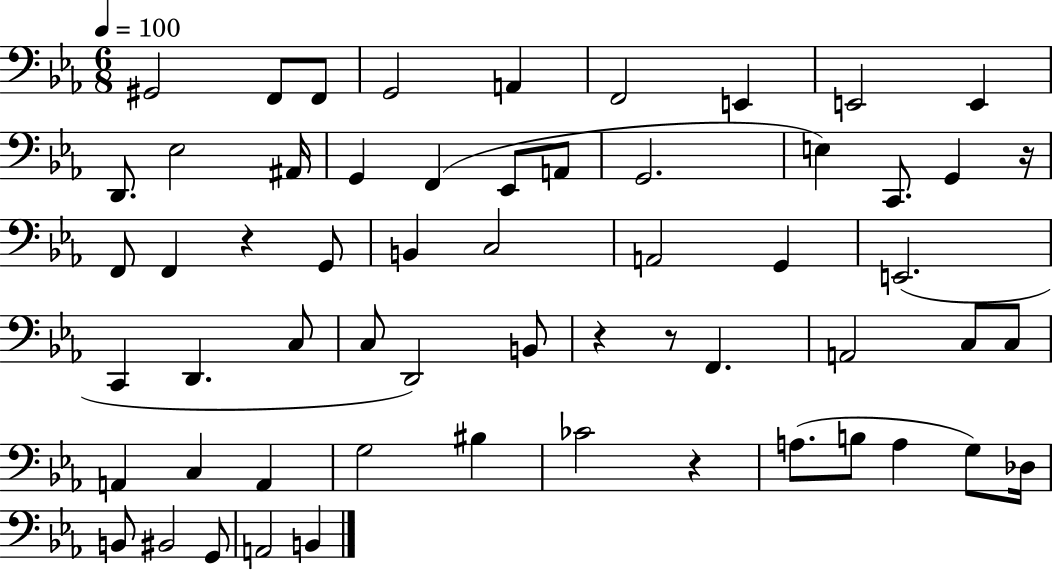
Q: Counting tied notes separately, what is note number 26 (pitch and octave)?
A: A2